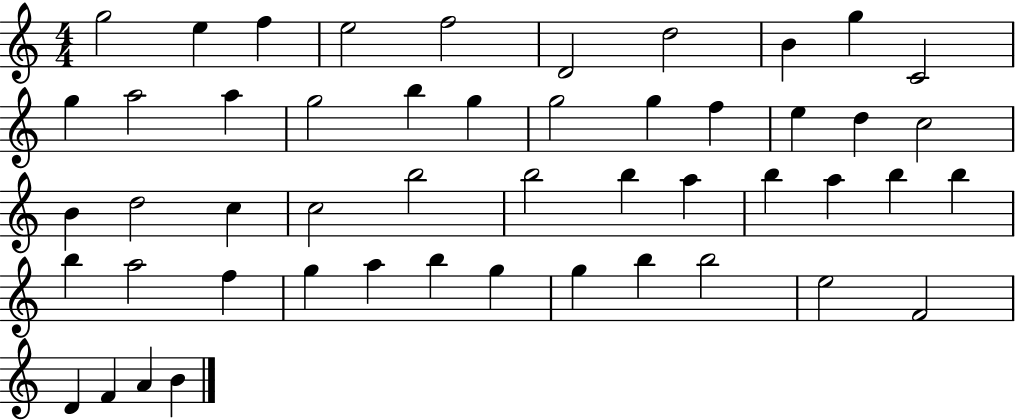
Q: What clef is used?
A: treble